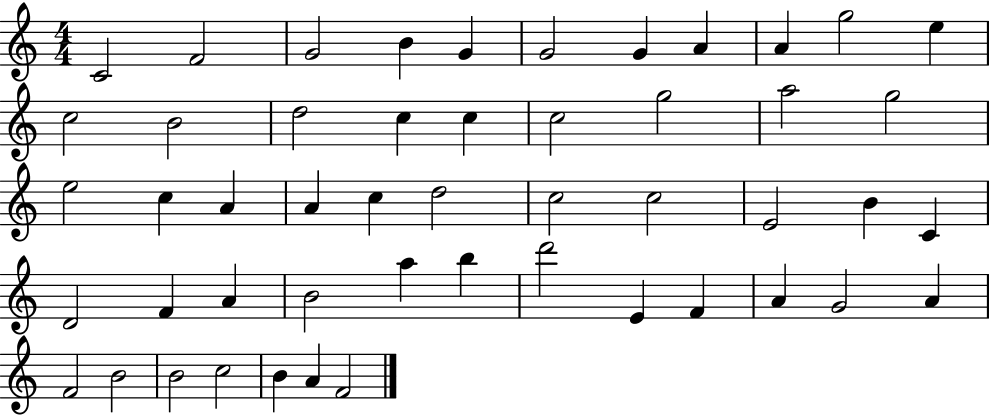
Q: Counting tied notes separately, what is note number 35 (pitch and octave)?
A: B4